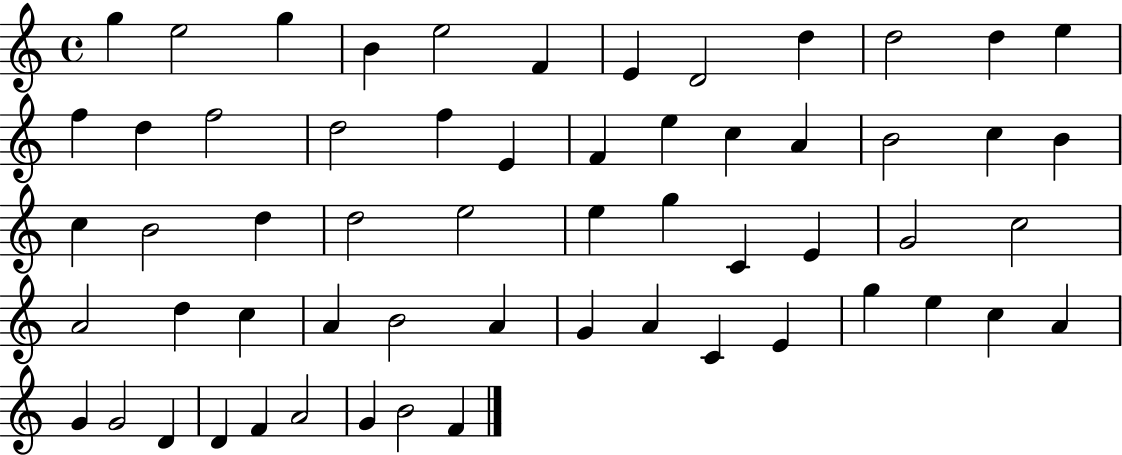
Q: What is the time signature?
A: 4/4